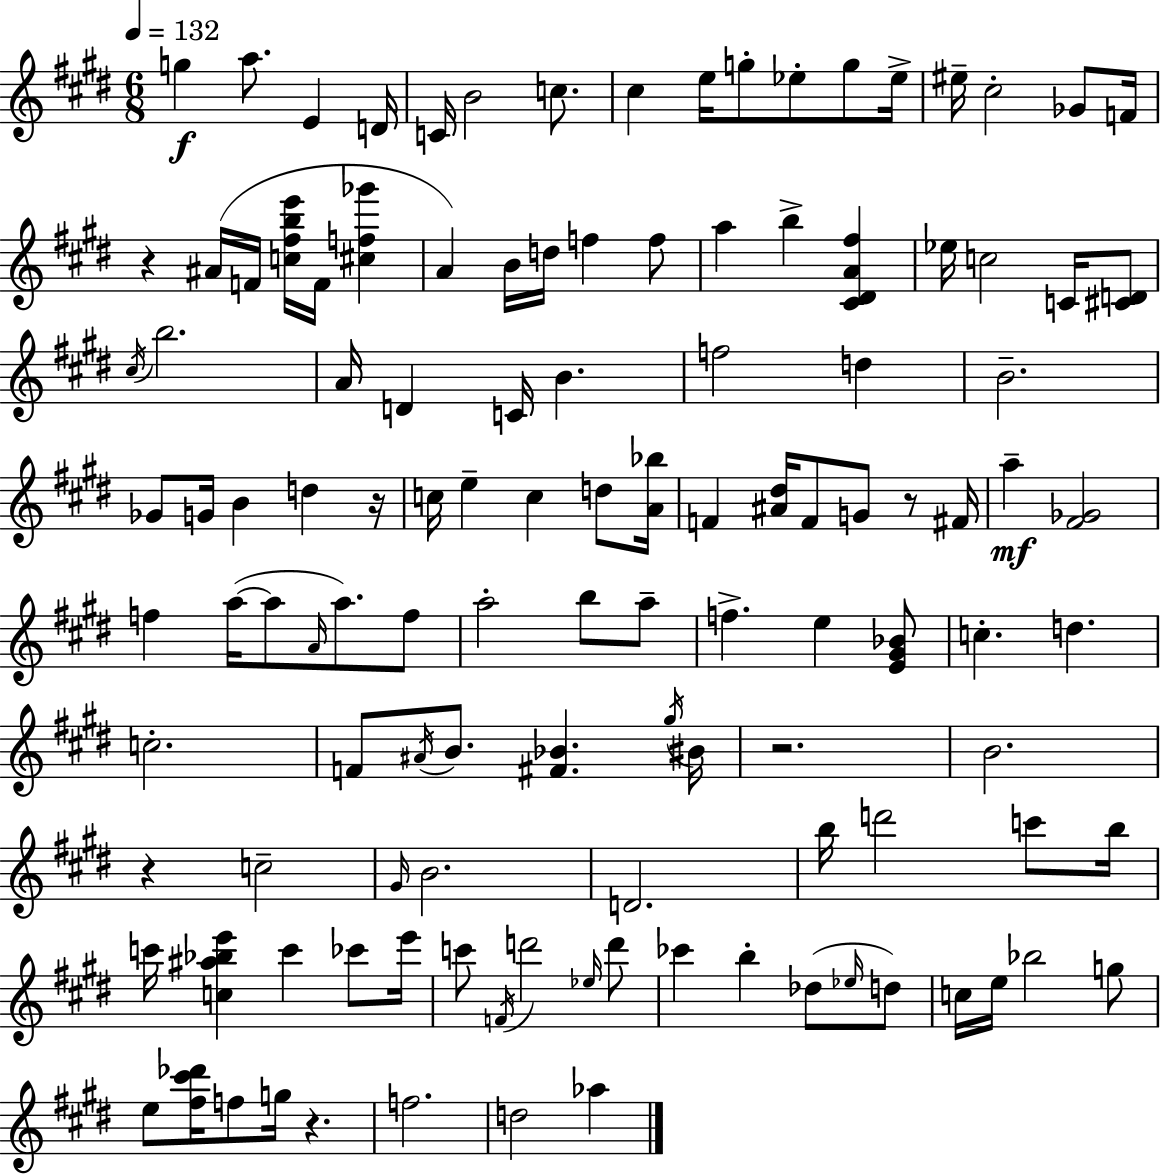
X:1
T:
M:6/8
L:1/8
Q:1/4=132
K:E
!f!=g2 a3/2 E2 =D/2 | =C/2 B4 =c3/2 | c2 e/2 .=g ._e =g !accent!_e/2 | !tenuto!^e/2 .c4 _G =F/2 |
z2 (^A/2 =F/2 [=c^fbe']/2 =F/2 [^c=f_g']2 | A2) B/2 =d/2 =f2 =f | a2 !accent!b2 [CDAf]2 | _e/2 =c4 =C/2 [^C=D] |
{/c/2} b6 | A/2 =D2 =C/2 B3 | =f4 =d2 | !tenuto!B6 |
_G =G/2 B2 =d2 z/2 | =c/2 !tenuto!e2 =c2 =d [A_b]/2 | =F2 [^Ad]/2 =F =G z ^F/2 | !mf!!tenuto!a2 [F_G]4 |
=f2 (a/2- a {A/2} a3/2) =f | .a4 b !tenuto!a | !accent!=f3 e2 [EG_B] | .=c3 =d3 |
.=c6 | =F {/^A/2} B3/2 [^F_B]3 {/g/2} ^B/2 | z6 | B6 |
z2 !tenuto!=c4 | {G/2} B6 | =D6 | b/2 =d'4 =c' b/2 |
=c'/2 [=c^a_be']2 =c'2 _c' e'/2 | =c' {/=F/2} =d'4 {_e/2} =d' | _c'2 .b2 (_d {_e/2} =d) | =c/2 e/2 _b4 =g |
e [fc'_d']/2 =f =g/2 z3 | =f6 | =d4 _a2 |]